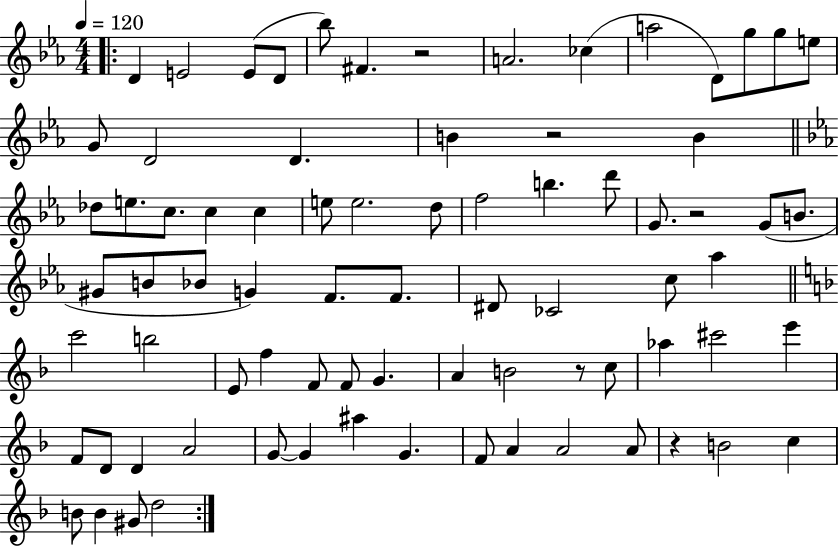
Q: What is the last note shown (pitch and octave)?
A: D5